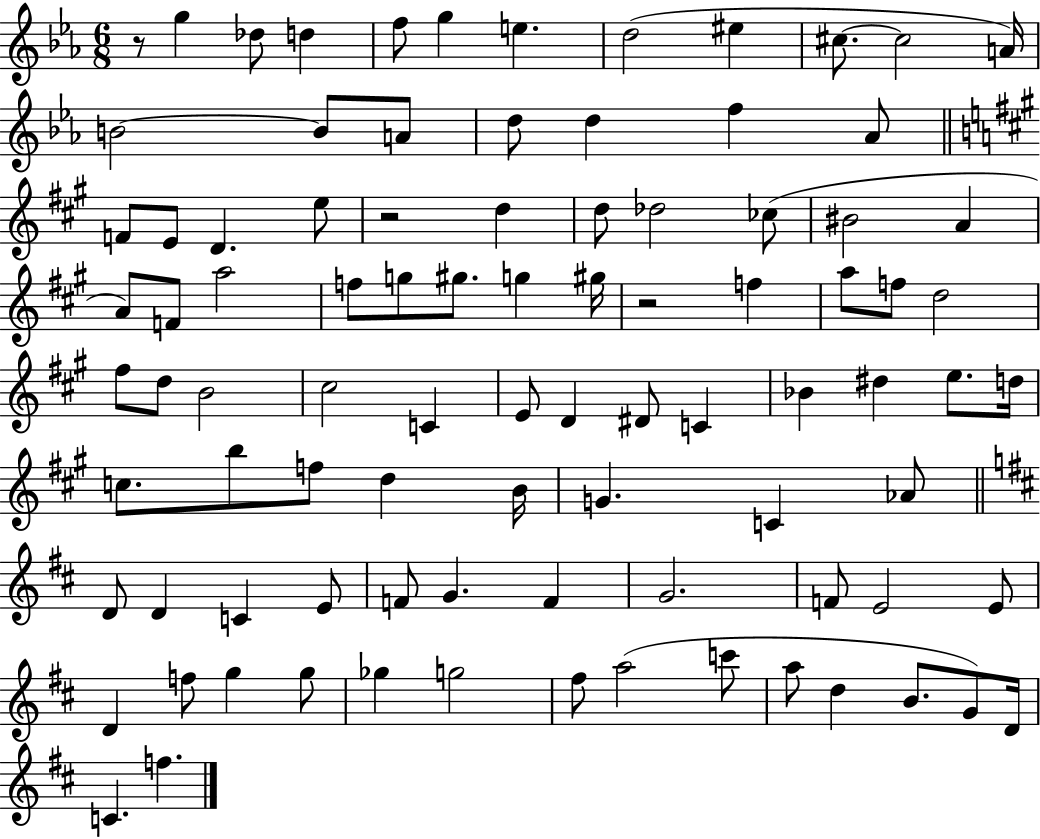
R/e G5/q Db5/e D5/q F5/e G5/q E5/q. D5/h E#5/q C#5/e. C#5/h A4/s B4/h B4/e A4/e D5/e D5/q F5/q Ab4/e F4/e E4/e D4/q. E5/e R/h D5/q D5/e Db5/h Cb5/e B#4/h A4/q A4/e F4/e A5/h F5/e G5/e G#5/e. G5/q G#5/s R/h F5/q A5/e F5/e D5/h F#5/e D5/e B4/h C#5/h C4/q E4/e D4/q D#4/e C4/q Bb4/q D#5/q E5/e. D5/s C5/e. B5/e F5/e D5/q B4/s G4/q. C4/q Ab4/e D4/e D4/q C4/q E4/e F4/e G4/q. F4/q G4/h. F4/e E4/h E4/e D4/q F5/e G5/q G5/e Gb5/q G5/h F#5/e A5/h C6/e A5/e D5/q B4/e. G4/e D4/s C4/q. F5/q.